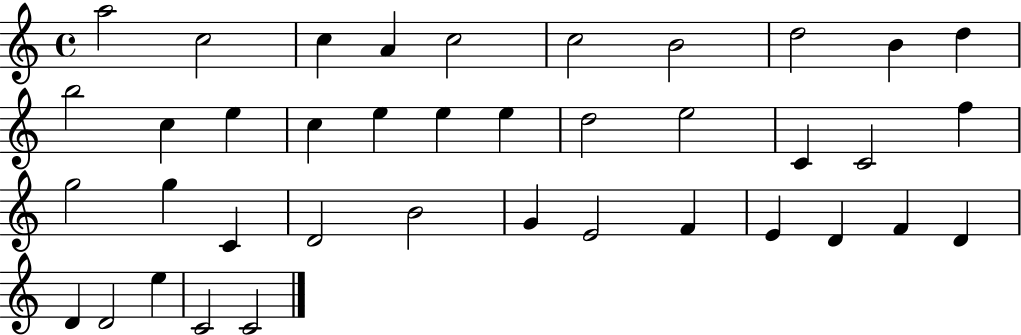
{
  \clef treble
  \time 4/4
  \defaultTimeSignature
  \key c \major
  a''2 c''2 | c''4 a'4 c''2 | c''2 b'2 | d''2 b'4 d''4 | \break b''2 c''4 e''4 | c''4 e''4 e''4 e''4 | d''2 e''2 | c'4 c'2 f''4 | \break g''2 g''4 c'4 | d'2 b'2 | g'4 e'2 f'4 | e'4 d'4 f'4 d'4 | \break d'4 d'2 e''4 | c'2 c'2 | \bar "|."
}